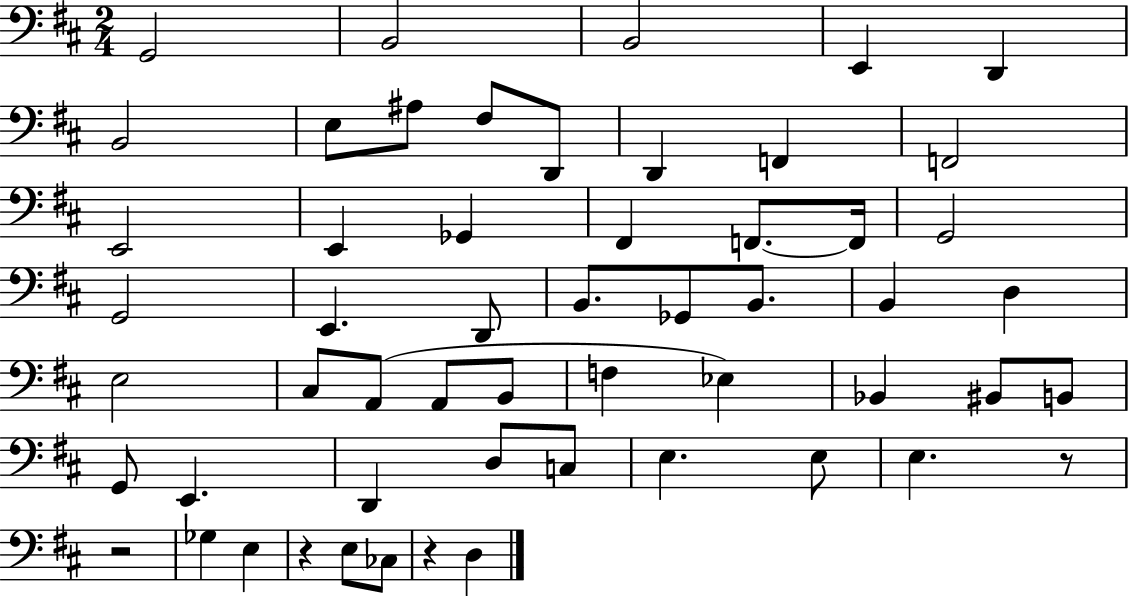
G2/h B2/h B2/h E2/q D2/q B2/h E3/e A#3/e F#3/e D2/e D2/q F2/q F2/h E2/h E2/q Gb2/q F#2/q F2/e. F2/s G2/h G2/h E2/q. D2/e B2/e. Gb2/e B2/e. B2/q D3/q E3/h C#3/e A2/e A2/e B2/e F3/q Eb3/q Bb2/q B#2/e B2/e G2/e E2/q. D2/q D3/e C3/e E3/q. E3/e E3/q. R/e R/h Gb3/q E3/q R/q E3/e Cb3/e R/q D3/q